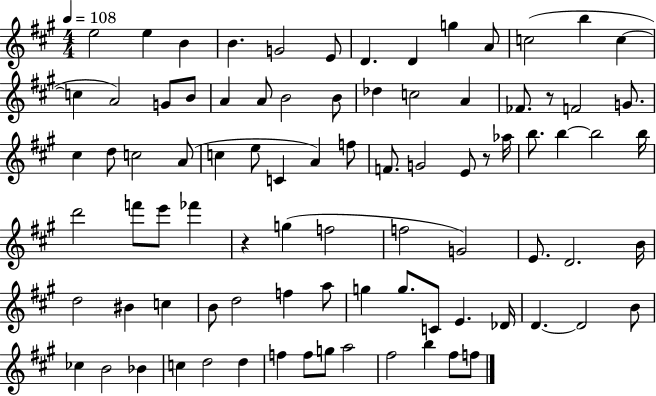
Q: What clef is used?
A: treble